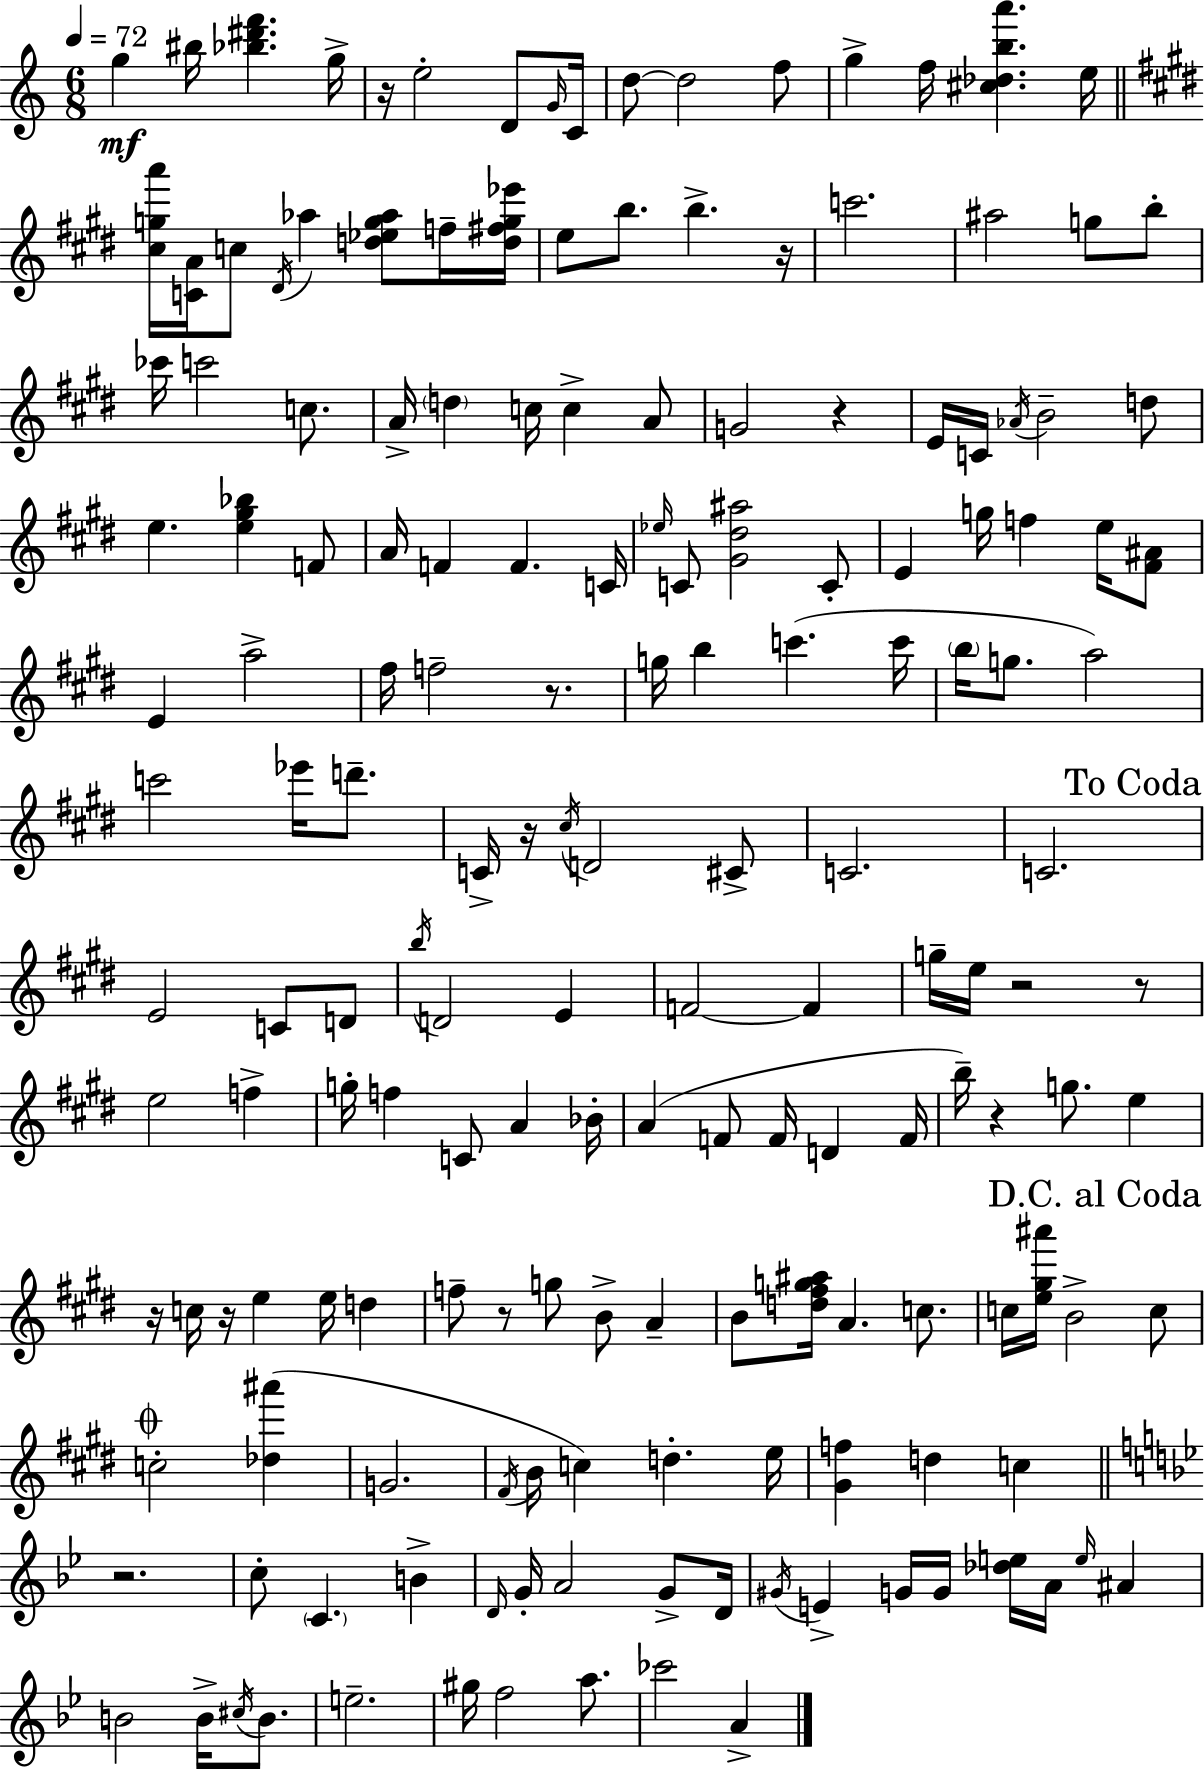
{
  \clef treble
  \numericTimeSignature
  \time 6/8
  \key c \major
  \tempo 4 = 72
  g''4\mf bis''16 <bes'' dis''' f'''>4. g''16-> | r16 e''2-. d'8 \grace { g'16 } c'16 | d''8~ d''2 f''8 | g''4-> f''16 <cis'' des'' b'' a'''>4. e''16 | \break \bar "||" \break \key e \major <cis'' g'' a'''>16 <c' a'>16 c''8 \acciaccatura { dis'16 } aes''4 <d'' ees'' g'' aes''>8 f''16-- <d'' fis'' g'' ees'''>16 | e''8 b''8. b''4.-> r16 | c'''2. | ais''2 g''8 b''8-. | \break ces'''16 c'''2 c''8. | a'16-> \parenthesize d''4 c''16 c''4-> a'8 | g'2 r4 | e'16 c'16 \acciaccatura { aes'16 } b'2-- d''8 | \break e''4. <e'' gis'' bes''>4 f'8 | a'16 f'4 f'4. c'16 | \grace { ees''16 } c'8 <gis' dis'' ais''>2 c'8-. | e'4 g''16 f''4 e''16 <fis' ais'>8 | \break e'4 a''2-> | fis''16 f''2-- r8. | g''16 b''4 c'''4.( c'''16 | \parenthesize b''16 g''8. a''2) | \break c'''2 ees'''16 d'''8.-- | c'16-> r16 \acciaccatura { cis''16 } d'2 cis'8-> | c'2. | c'2. | \break \once \override Score.RehearsalMark.break-visibility = #begin-of-line-invisible \once \override Score.RehearsalMark.self-alignment-X = #RIGHT \mark "To Coda" e'2 c'8 d'8 | \acciaccatura { b''16 } d'2 e'4 | f'2~ f'4 | g''16-- e''16 r2 r8 | \break e''2 f''4-> | g''16-. f''4 c'8 a'4 bes'16-. | a'4( f'8 f'16 d'4 f'16 | b''16--) r4 g''8. e''4 | \break r16 c''16 r16 e''4 e''16 d''4 | f''8-- r8 g''8 b'8-> a'4-- | b'8 <d'' fis'' g'' ais''>16 a'4. c''8. | c''16 <e'' gis'' ais'''>16 b'2-> c''8 | \break \once \override Score.RehearsalMark.break-visibility = #begin-of-line-invisible \once \override Score.RehearsalMark.self-alignment-X = #RIGHT \mark "D.C. al Coda" <>^\markup { \musicglyph "scripts.coda" } c''2-. <des'' ais'''>4( | g'2. | \acciaccatura { fis'16 } b'16 c''4) d''4.-. e''16 | <gis' f''>4 d''4 c''4 | \break \bar "||" \break \key g \minor r2. | c''8-. \parenthesize c'4. b'4-> | \grace { d'16 } g'16-. a'2 g'8-> d'16 | \acciaccatura { gis'16 } e'4-> g'16 g'16 <des'' e''>16 a'16 \grace { e''16 } ais'4 | \break b'2 b'16-> \acciaccatura { cis''16 } b'8. | e''2.-- | gis''16 f''2 a''8. | ces'''2 a'4-> | \break \bar "|."
}